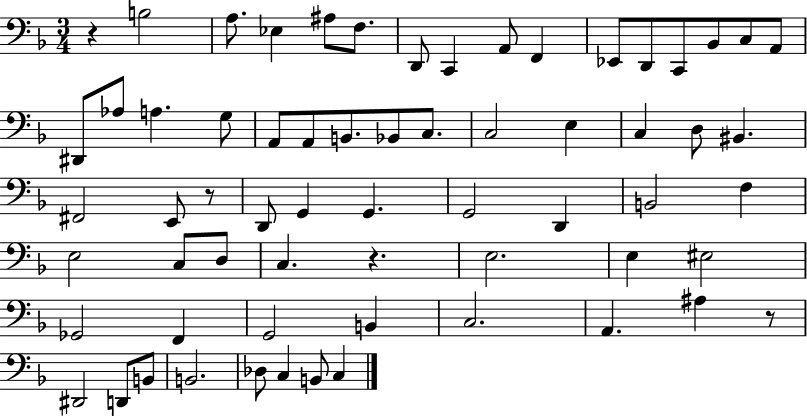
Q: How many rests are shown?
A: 4